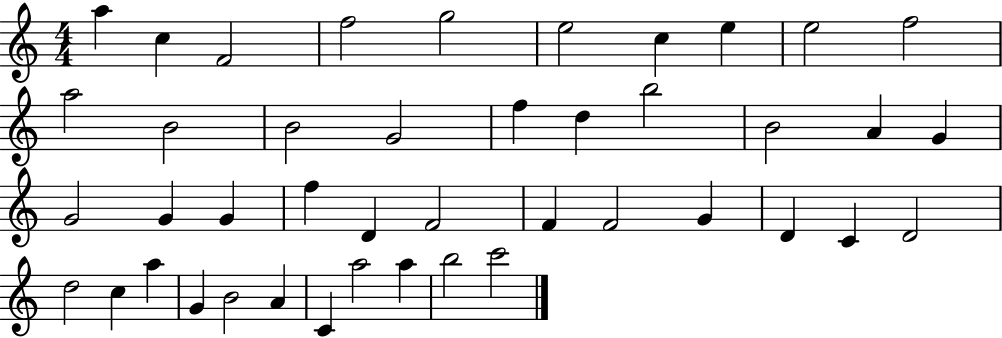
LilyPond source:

{
  \clef treble
  \numericTimeSignature
  \time 4/4
  \key c \major
  a''4 c''4 f'2 | f''2 g''2 | e''2 c''4 e''4 | e''2 f''2 | \break a''2 b'2 | b'2 g'2 | f''4 d''4 b''2 | b'2 a'4 g'4 | \break g'2 g'4 g'4 | f''4 d'4 f'2 | f'4 f'2 g'4 | d'4 c'4 d'2 | \break d''2 c''4 a''4 | g'4 b'2 a'4 | c'4 a''2 a''4 | b''2 c'''2 | \break \bar "|."
}